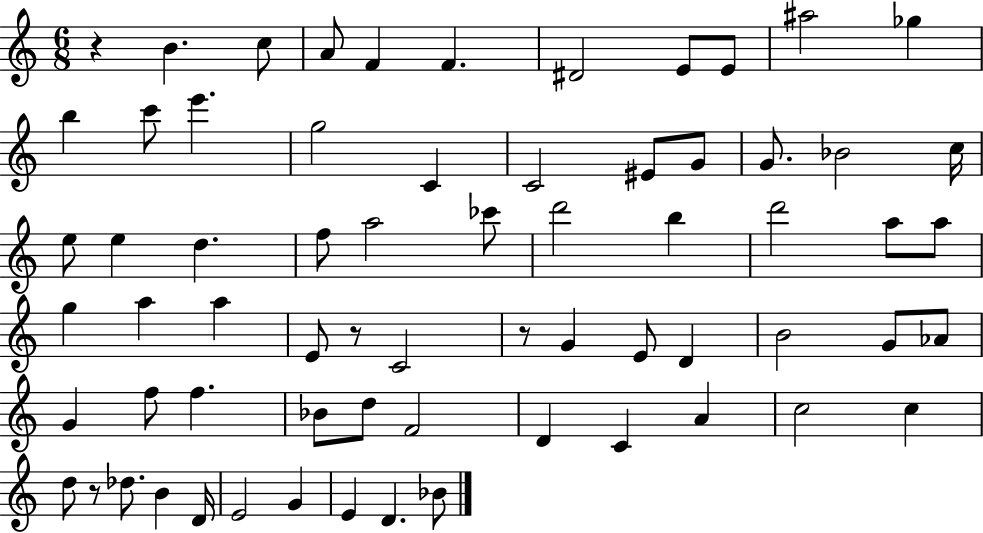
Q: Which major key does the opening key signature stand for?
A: C major